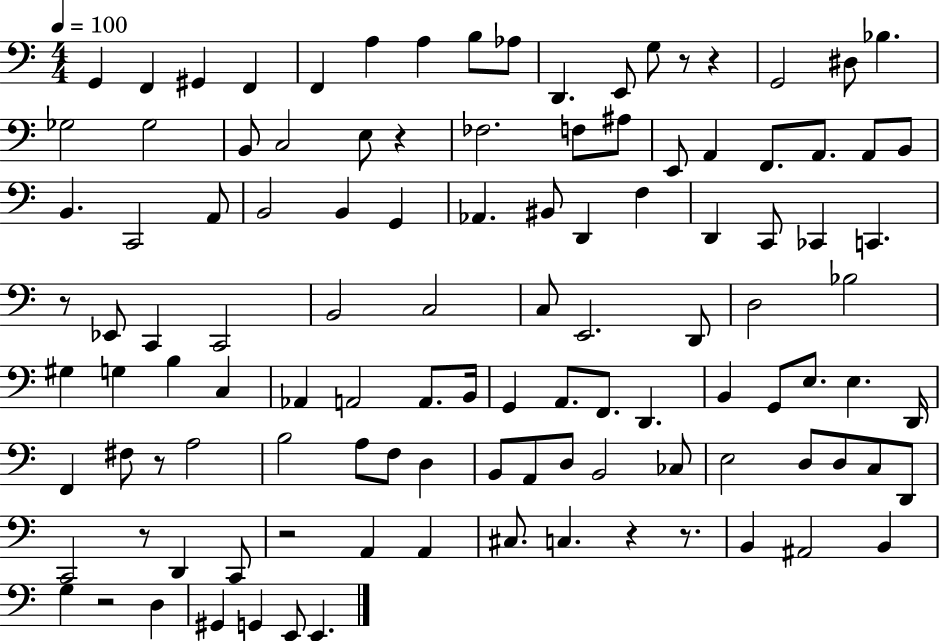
G2/q F2/q G#2/q F2/q F2/q A3/q A3/q B3/e Ab3/e D2/q. E2/e G3/e R/e R/q G2/h D#3/e Bb3/q. Gb3/h Gb3/h B2/e C3/h E3/e R/q Fb3/h. F3/e A#3/e E2/e A2/q F2/e. A2/e. A2/e B2/e B2/q. C2/h A2/e B2/h B2/q G2/q Ab2/q. B#2/e D2/q F3/q D2/q C2/e Cb2/q C2/q. R/e Eb2/e C2/q C2/h B2/h C3/h C3/e E2/h. D2/e D3/h Bb3/h G#3/q G3/q B3/q C3/q Ab2/q A2/h A2/e. B2/s G2/q A2/e. F2/e. D2/q. B2/q G2/e E3/e. E3/q. D2/s F2/q F#3/e R/e A3/h B3/h A3/e F3/e D3/q B2/e A2/e D3/e B2/h Cb3/e E3/h D3/e D3/e C3/e D2/e C2/h R/e D2/q C2/e R/h A2/q A2/q C#3/e. C3/q. R/q R/e. B2/q A#2/h B2/q G3/q R/h D3/q G#2/q G2/q E2/e E2/q.